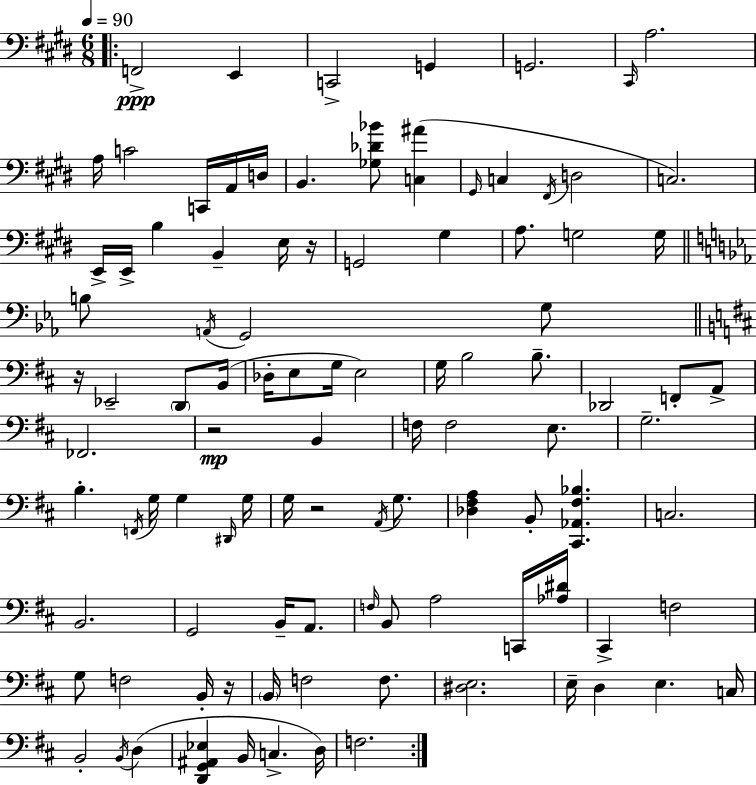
F2/h E2/q C2/h G2/q G2/h. {C#2/s} A3/h. A3/s C4/h C2/s A2/s D3/s B2/q. [Gb3,Db4,Bb4]/e [C3,A#4]/q {G#2/s} C3/q {F#2/s} D3/h C3/h. E2/s E2/s B3/q B2/q E3/s R/s G2/h G#3/q A3/e. G3/h G3/s B3/e {A2/s} G2/h G3/e R/s Eb2/h D2/e B2/s Db3/s E3/e G3/s E3/h G3/s B3/h B3/e. Db2/h F2/e A2/e Fb2/h. R/h B2/q F3/s F3/h E3/e. G3/h. B3/q. {F2/s} G3/s G3/q {D#2/s} G3/s G3/s R/h {A2/s} G3/e. [Db3,F#3,A3]/q B2/e [C#2,Ab2,F#3,Bb3]/q. C3/h. B2/h. G2/h B2/s A2/e. {F3/s} B2/e A3/h C2/s [Ab3,D#4]/s C#2/q F3/h G3/e F3/h B2/s R/s B2/s F3/h F3/e. [D#3,E3]/h. E3/s D3/q E3/q. C3/s B2/h {B2/s} D3/q [D2,G2,A#2,Eb3]/q B2/s C3/q. D3/s F3/h.